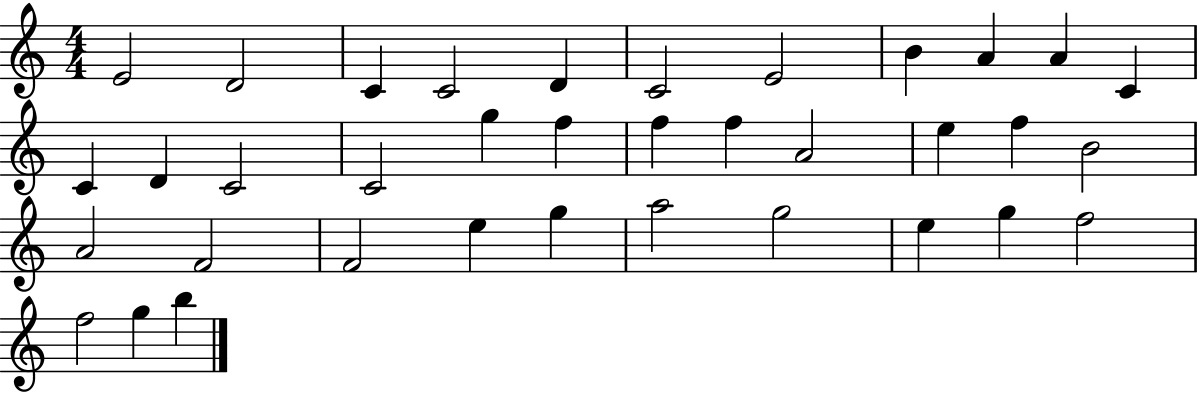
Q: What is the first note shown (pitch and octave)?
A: E4